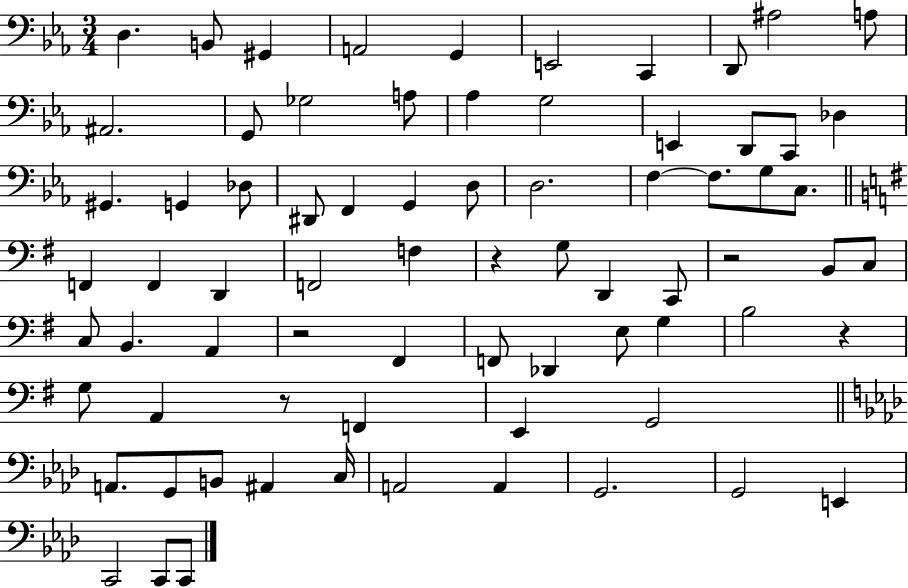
{
  \clef bass
  \numericTimeSignature
  \time 3/4
  \key ees \major
  d4. b,8 gis,4 | a,2 g,4 | e,2 c,4 | d,8 ais2 a8 | \break ais,2. | g,8 ges2 a8 | aes4 g2 | e,4 d,8 c,8 des4 | \break gis,4. g,4 des8 | dis,8 f,4 g,4 d8 | d2. | f4~ f8. g8 c8. | \break \bar "||" \break \key e \minor f,4 f,4 d,4 | f,2 f4 | r4 g8 d,4 c,8 | r2 b,8 c8 | \break c8 b,4. a,4 | r2 fis,4 | f,8 des,4 e8 g4 | b2 r4 | \break g8 a,4 r8 f,4 | e,4 g,2 | \bar "||" \break \key f \minor a,8. g,8 b,8 ais,4 c16 | a,2 a,4 | g,2. | g,2 e,4 | \break c,2 c,8 c,8 | \bar "|."
}